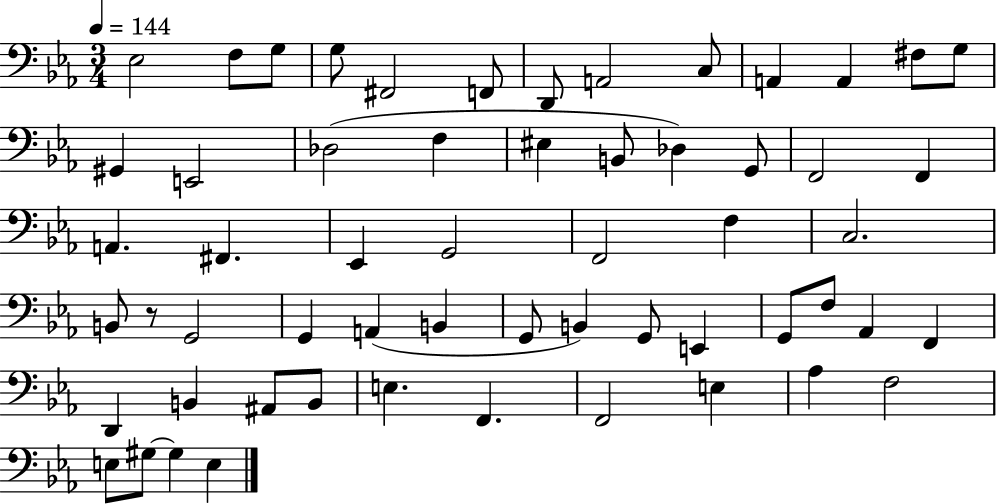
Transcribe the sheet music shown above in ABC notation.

X:1
T:
M:3/4
L:1/8
Q:1/4=144
K:Eb clef=bass
E,4 F, G, | G, ^F,,4 =F,, | D,, =A,,4 C, | =A,,2 =A,,2 ^F, G, |
^G,,2 =E,,4 | (_D,4 F,2 | ^E,2 =B,, _D,2) G,, | F,,4 F,,2 |
=A,,3 ^F,,3 | E,,2 G,,4 | F,,4 F,2 | C,6 |
=B,, z G,,4 | G,,2 (=A,,2 =B,,2 | G,, =B,,2) G,, =E,,2 | G,, F, A,,2 F,,2 |
D,,2 =B,,2 ^A,, =B,, | =E,3 F,,3 | F,,4 =E,2 | A,2 F,4 |
=E, ^G,- ^G,2 =E,2 |]